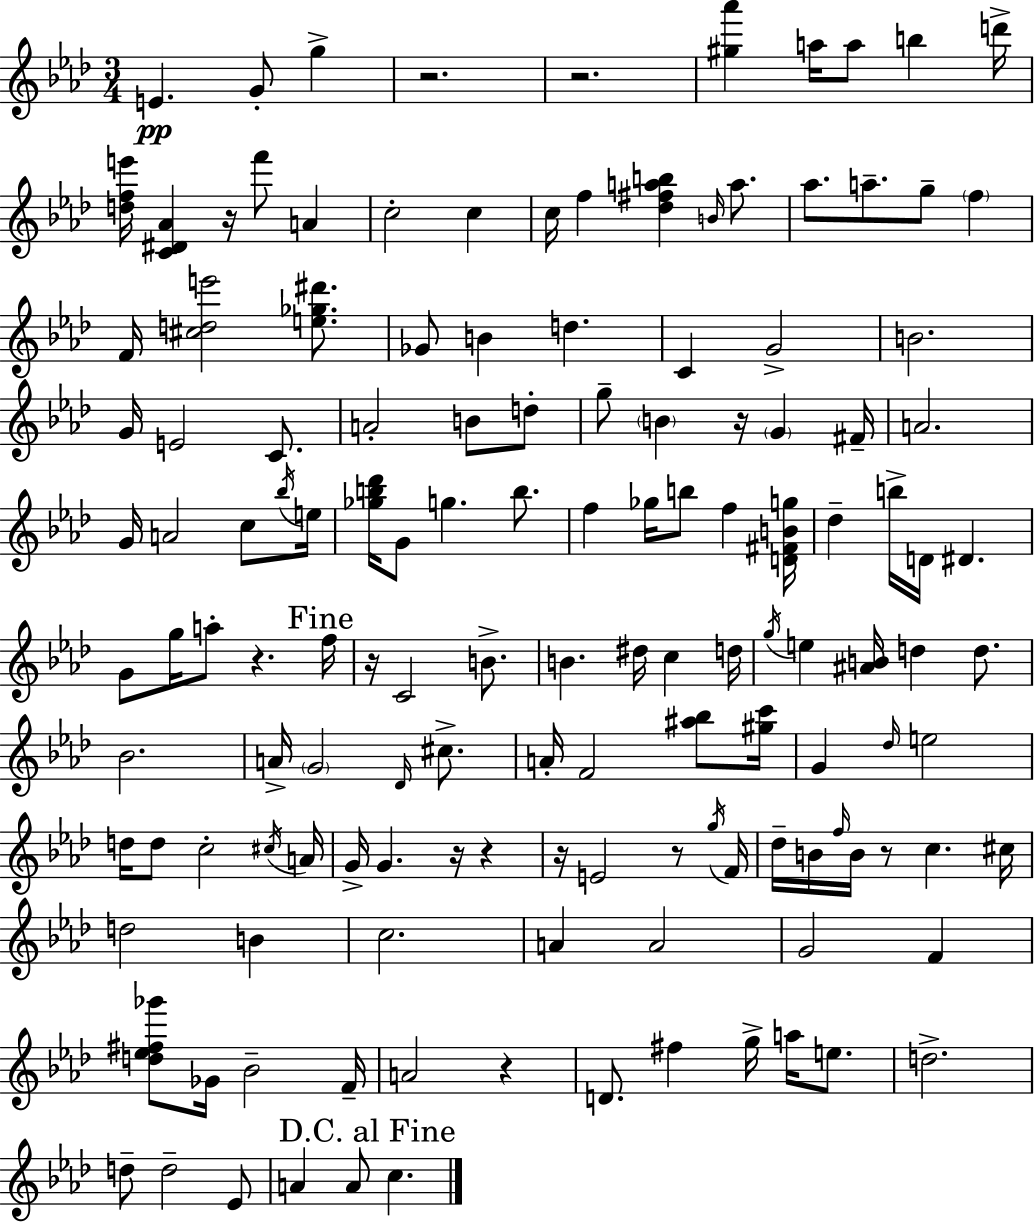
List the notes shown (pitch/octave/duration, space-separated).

E4/q. G4/e G5/q R/h. R/h. [G#5,Ab6]/q A5/s A5/e B5/q D6/s [D5,F5,E6]/s [C4,D#4,Ab4]/q R/s F6/e A4/q C5/h C5/q C5/s F5/q [Db5,F#5,A5,B5]/q {B4/s} A5/e. Ab5/e. A5/e. G5/e F5/q F4/s [C#5,D5,E6]/h [E5,Gb5,D#6]/e. Gb4/e B4/q D5/q. C4/q G4/h B4/h. G4/s E4/h C4/e. A4/h B4/e D5/e G5/e B4/q R/s G4/q F#4/s A4/h. G4/s A4/h C5/e {Bb5/s} E5/s [Gb5,B5,Db6]/s G4/e G5/q. B5/e. F5/q Gb5/s B5/e F5/q [D4,F#4,B4,G5]/s Db5/q B5/s D4/s D#4/q. G4/e G5/s A5/e R/q. F5/s R/s C4/h B4/e. B4/q. D#5/s C5/q D5/s {G5/s} E5/q [A#4,B4]/s D5/q D5/e. Bb4/h. A4/s G4/h {Db4/s} C#5/e. A4/s F4/h [A#5,Bb5]/e [G#5,C6]/s G4/q {Db5/s} E5/h D5/s D5/e C5/h {C#5/s} A4/s G4/s G4/q. R/s R/q R/s E4/h R/e {G5/s} F4/s Db5/s B4/s {F5/s} B4/s R/e C5/q. C#5/s D5/h B4/q C5/h. A4/q A4/h G4/h F4/q [D5,Eb5,F#5,Gb6]/e Gb4/s Bb4/h F4/s A4/h R/q D4/e. F#5/q G5/s A5/s E5/e. D5/h. D5/e D5/h Eb4/e A4/q A4/e C5/q.